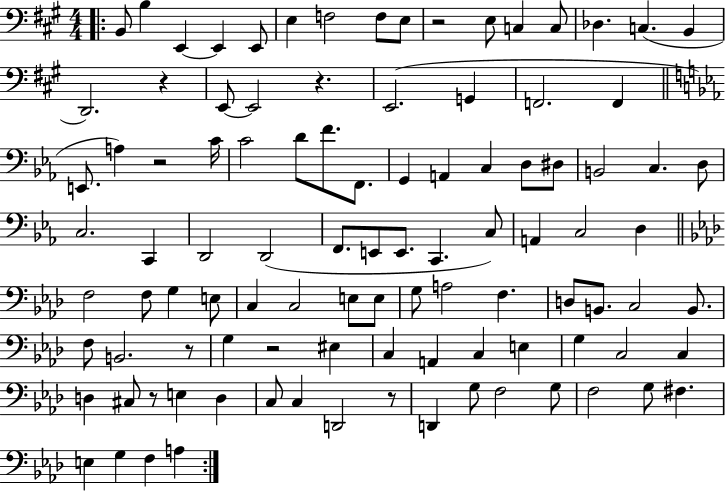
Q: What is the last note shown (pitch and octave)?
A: A3